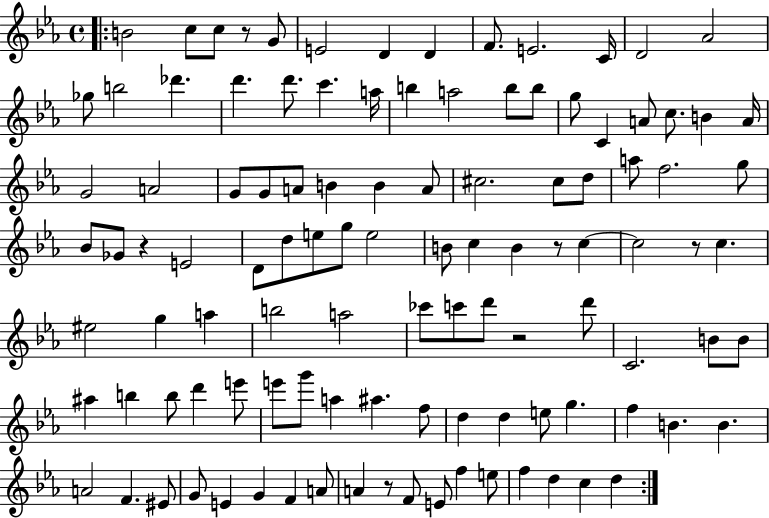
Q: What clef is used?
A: treble